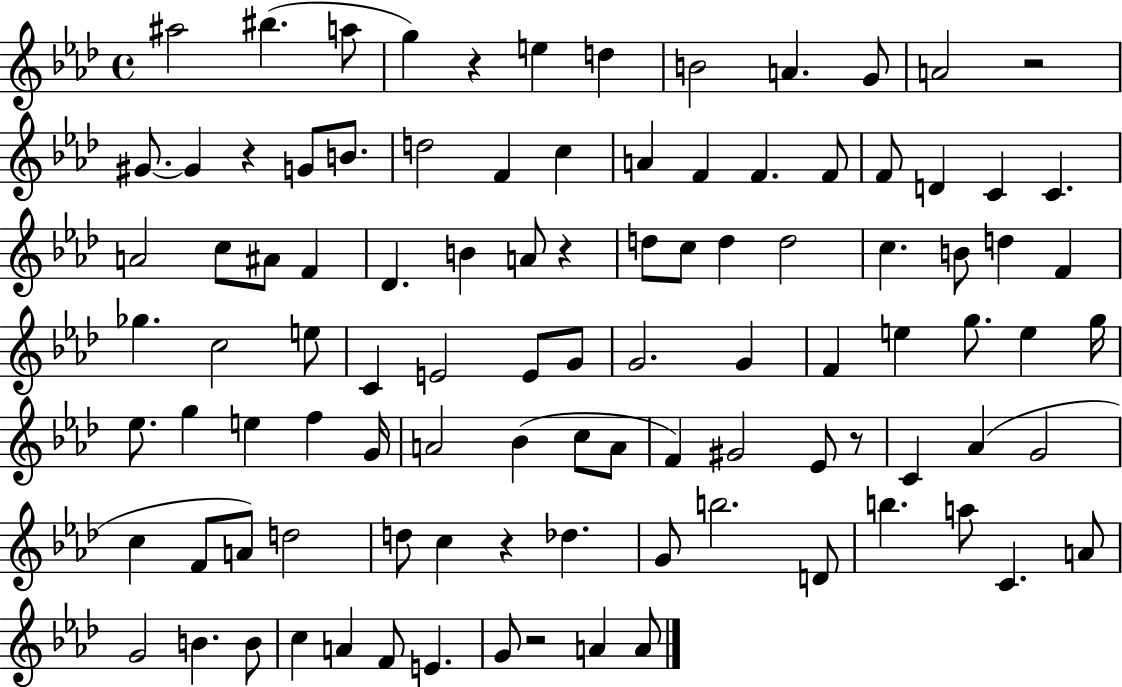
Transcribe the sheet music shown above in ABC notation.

X:1
T:
M:C
L:1/8
K:Ab
^a4 (^b3 =a | g2) z2 =e2 =d2 | =B4 =A3 G | =A4 z4 |
^G3/2- ^G2 z2 =G =B3/2 | =d4 F2 c2 | =A2 F2 F3 F | F =D2 C2 C3 |
=A4 c ^A F2 | D3 =B2 =A z2 | =d c =d2 =d4 | c3 =B =d2 F2 |
_g3 c4 =e | C2 =E4 =E G | G6 G2 | F2 =e2 g3/2 =e2 g/2 |
e3/2 g2 =e2 f2 G/2 | =A4 (B2 c =A | F2) ^G4 E z | C2 (A2 G4 |
c2 F =A) =d4 | =d c2 z2 _d3 | G =b6 =D | =b3 =a C3 =A |
G4 =B3 =B | c2 =A2 F =E3 | G z4 =A2 =A |]